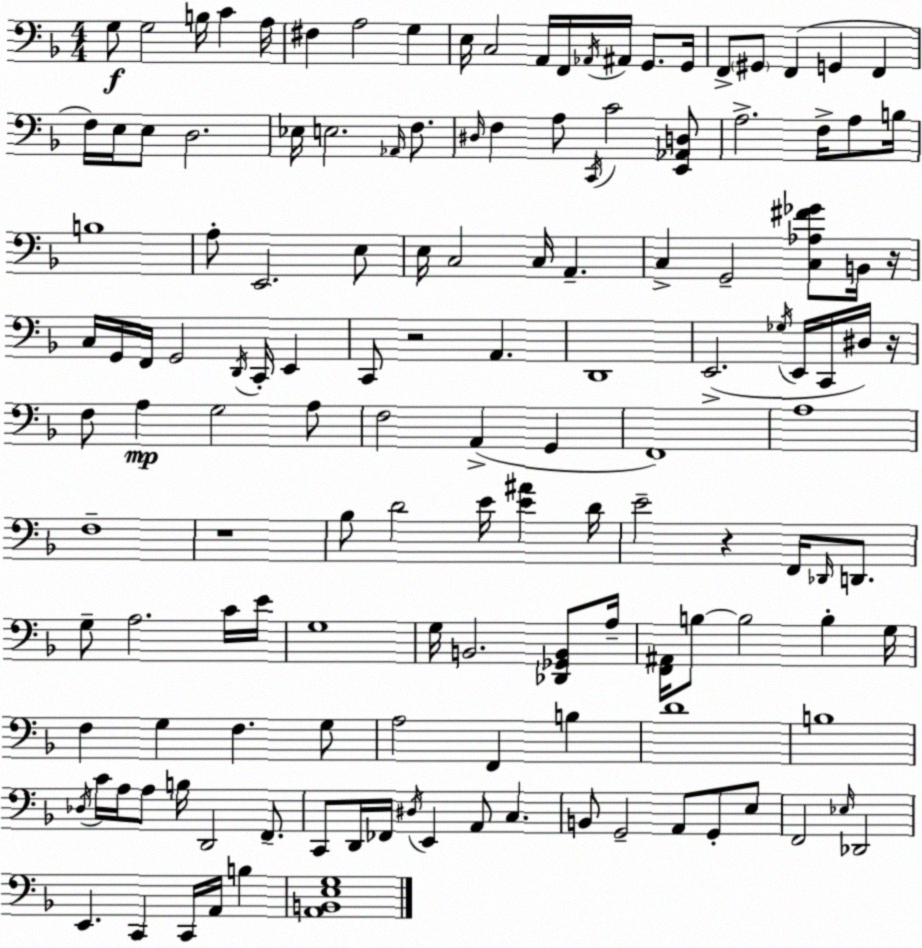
X:1
T:
M:4/4
L:1/8
K:F clef=bass
!f!G, G,4 =B,/2 C2 A,/2 | ^F,2 A,4 G,2 | E,/2 C,4 A,,/2 F,,/2 {/_A,,/2} ^A,,/2 G,,3/2 G,,/2 | !accent!F,, ^G,, (F,,2 =G,,2 F,,2 |
F,/2) E,/2 E, D,6 | _E,/2 =E,6 {_A,,/2} F,3/2 | {^D,/2} F,2 A, {/C,,/2} C4 [E,,_A,,=D,] | !accent!A,6 !accent!F,/2 A, =B,/2 |
=B,8 | .A, E,,6 E, | E,/2 C,4 C,/2 !tenuto!A,,3 | !accent!C,2 !tenuto!G,,4 [C,_A,^F_G] =B,,/2 z/2 |
C,/2 G,,/2 F,,/2 G,,4 {/D,,/2} .C,,/2 E,,2 | C,, z4 A,,3 | D,,8 | (!accent!E,,6 {/_G,/2} E,,/2 C,,/2 ^D,/2) z/2 |
F, !mp!A,2 G,4 A, | F,4 (!accent!A,,2 G,,2 | F,,8) | A,8 |
!tenuto!F,8 | z8 | B, D4 E/2 [E^A]2 D/2 | !tenuto!E4 z2 F,,/2 {_D,,/2} =D,,3/2 |
!tenuto!G, A,6 C/2 E/2 | G,8 | G,/2 =B,,6 [_D,,_G,,=B,,] !tenuto!A,/2 | [F,,^A,,]/2 =B,- =B,4 .=B,2 G,/2 |
F,2 G,2 F,3 G, | A,4 F,,2 =B,2 | D8 | =B,8 |
{/_D,/2} C/2 A,/2 A, =B,/2 =D,,4 !tenuto!F,,3/2 | C,, D,,/2 _F,,/2 {/^D,/2} E,,2 A,, C,3 | =B,, !tenuto!G,,4 A,, .G,, E, | F,,4 {_E,/2} _D,,4 |
E,,3 C,,2 C,,/2 A,,/2 =B,2 | [A,,=B,,E,G,]8 |]